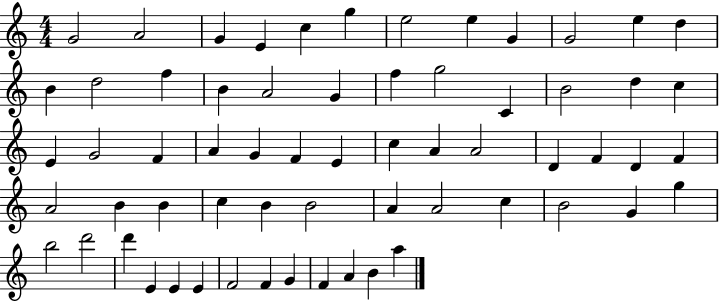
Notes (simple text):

G4/h A4/h G4/q E4/q C5/q G5/q E5/h E5/q G4/q G4/h E5/q D5/q B4/q D5/h F5/q B4/q A4/h G4/q F5/q G5/h C4/q B4/h D5/q C5/q E4/q G4/h F4/q A4/q G4/q F4/q E4/q C5/q A4/q A4/h D4/q F4/q D4/q F4/q A4/h B4/q B4/q C5/q B4/q B4/h A4/q A4/h C5/q B4/h G4/q G5/q B5/h D6/h D6/q E4/q E4/q E4/q F4/h F4/q G4/q F4/q A4/q B4/q A5/q